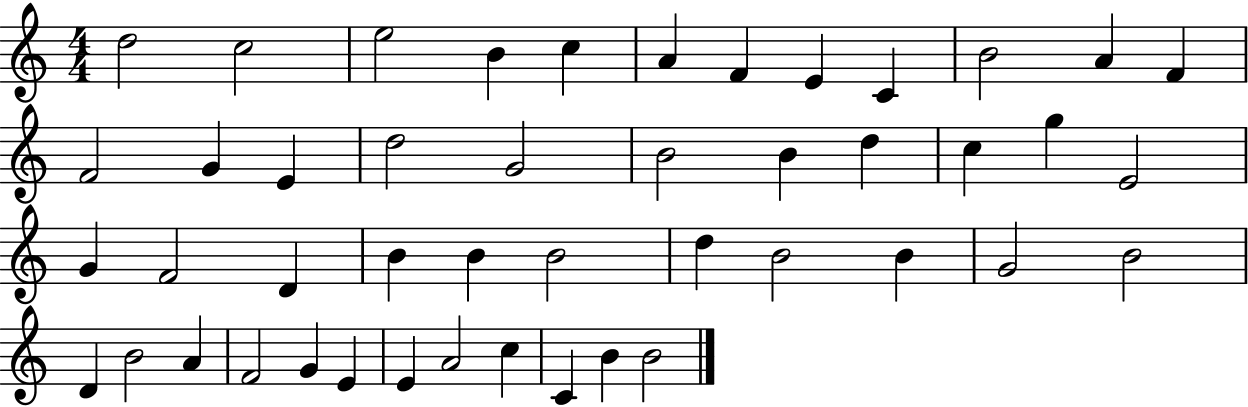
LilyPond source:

{
  \clef treble
  \numericTimeSignature
  \time 4/4
  \key c \major
  d''2 c''2 | e''2 b'4 c''4 | a'4 f'4 e'4 c'4 | b'2 a'4 f'4 | \break f'2 g'4 e'4 | d''2 g'2 | b'2 b'4 d''4 | c''4 g''4 e'2 | \break g'4 f'2 d'4 | b'4 b'4 b'2 | d''4 b'2 b'4 | g'2 b'2 | \break d'4 b'2 a'4 | f'2 g'4 e'4 | e'4 a'2 c''4 | c'4 b'4 b'2 | \break \bar "|."
}